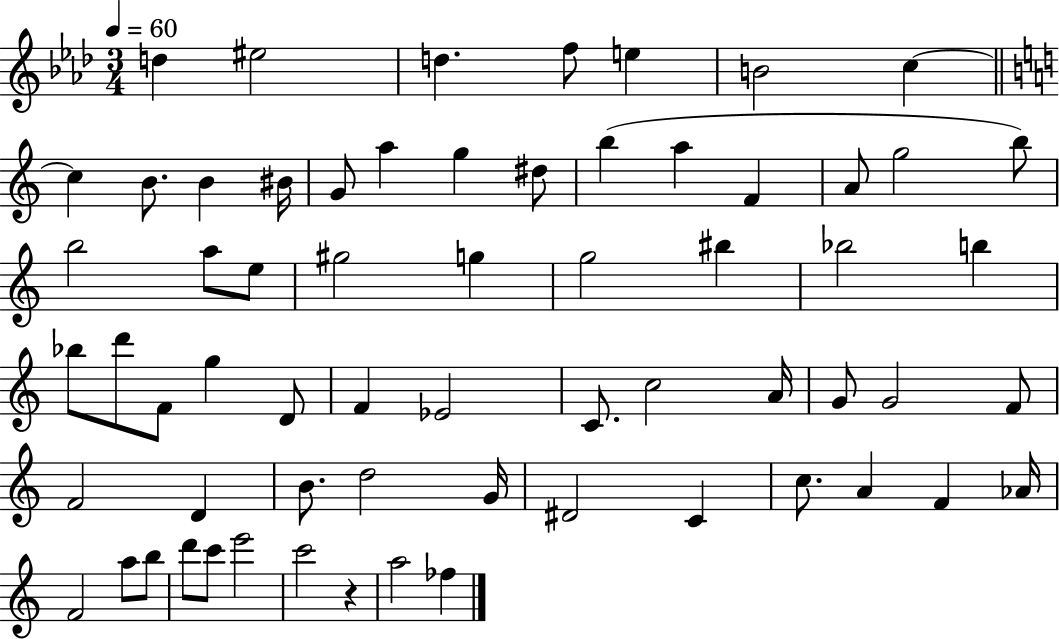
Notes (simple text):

D5/q E#5/h D5/q. F5/e E5/q B4/h C5/q C5/q B4/e. B4/q B#4/s G4/e A5/q G5/q D#5/e B5/q A5/q F4/q A4/e G5/h B5/e B5/h A5/e E5/e G#5/h G5/q G5/h B#5/q Bb5/h B5/q Bb5/e D6/e F4/e G5/q D4/e F4/q Eb4/h C4/e. C5/h A4/s G4/e G4/h F4/e F4/h D4/q B4/e. D5/h G4/s D#4/h C4/q C5/e. A4/q F4/q Ab4/s F4/h A5/e B5/e D6/e C6/e E6/h C6/h R/q A5/h Fb5/q